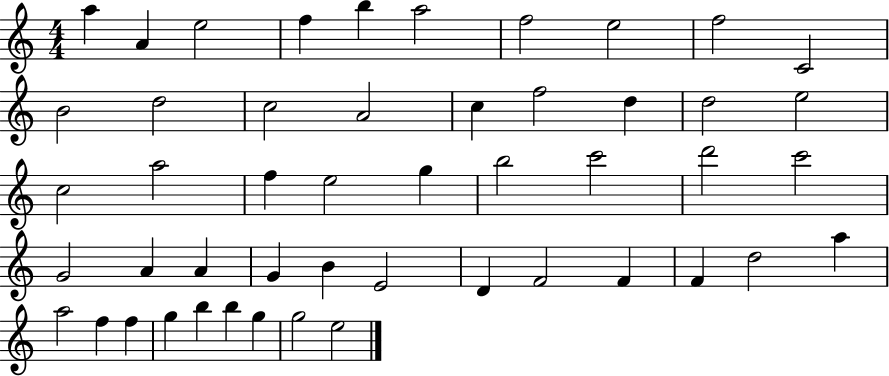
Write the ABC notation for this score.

X:1
T:
M:4/4
L:1/8
K:C
a2 A2 e4 | f2 b2 a4 | f4 e4 | f4 C4 |
B4 d4 | c4 A4 | c2 f4 d2 | d4 e4 |
c4 a4 | f2 e4 g2 | b4 c'4 | d'4 c'4 |
G4 A2 A2 | G2 B2 E4 | D2 F4 F2 | F2 d4 a2 |
a4 f2 f2 | g2 b2 b2 g2 | g4 e4 |]